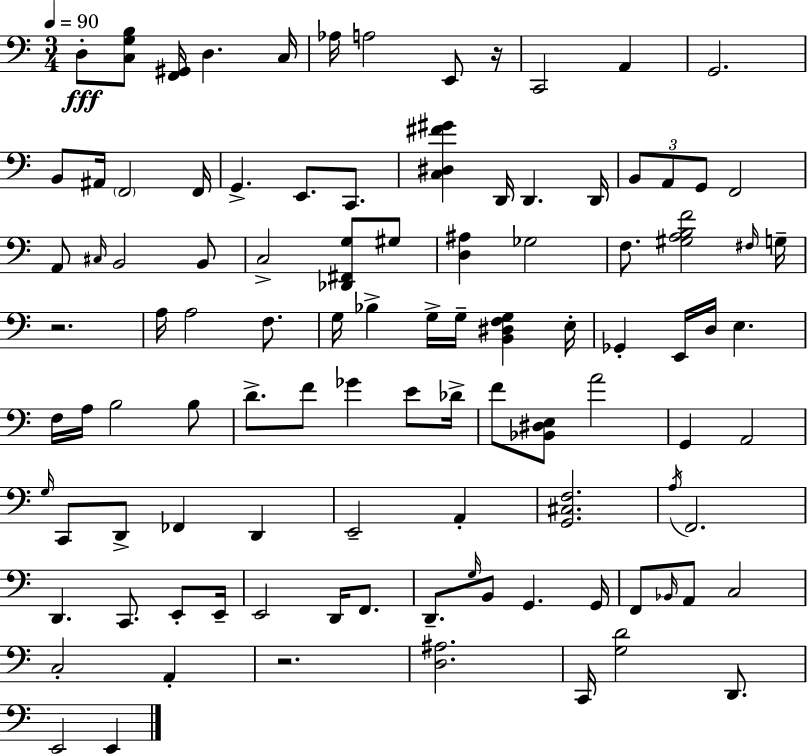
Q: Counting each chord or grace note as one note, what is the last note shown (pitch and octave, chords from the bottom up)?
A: E2